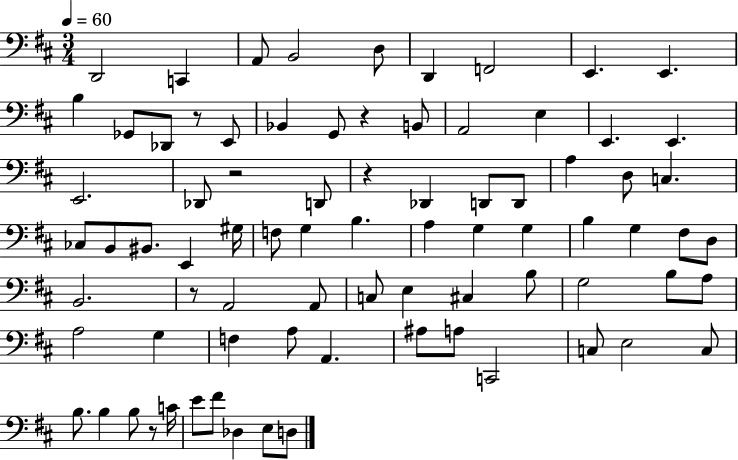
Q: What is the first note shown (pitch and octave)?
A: D2